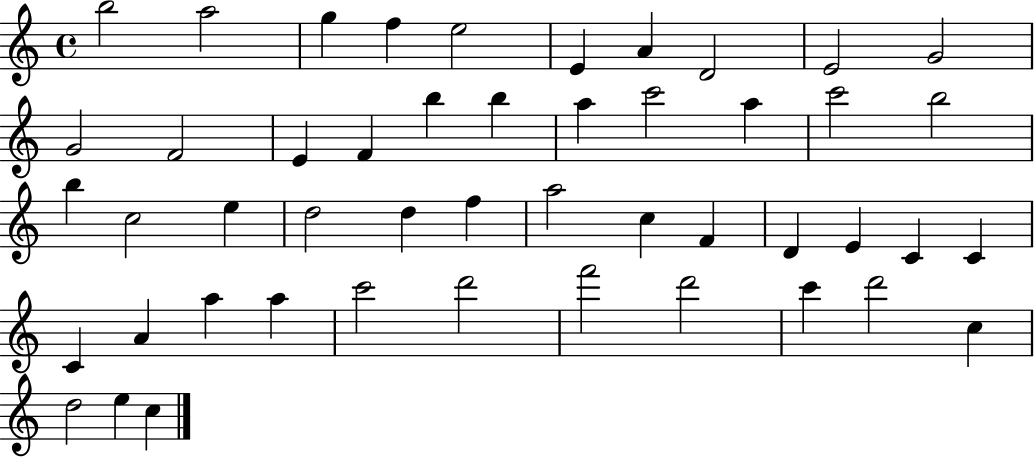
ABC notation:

X:1
T:
M:C
L:1/8
K:C
b4 a4 | g2 f2 e4 | E2 A2 D4 | E4 G4 |
G4 F4 | E2 F2 b2 b2 | a2 c'4 a2 | c'4 b4 |
b2 c4 e2 | d4 d2 f2 | a4 c2 F2 | D2 E2 C2 C2 |
C2 A2 a2 a2 | c'4 d'4 | f'4 d'4 | c'2 d'4 c2 |
d4 e2 c2 |]